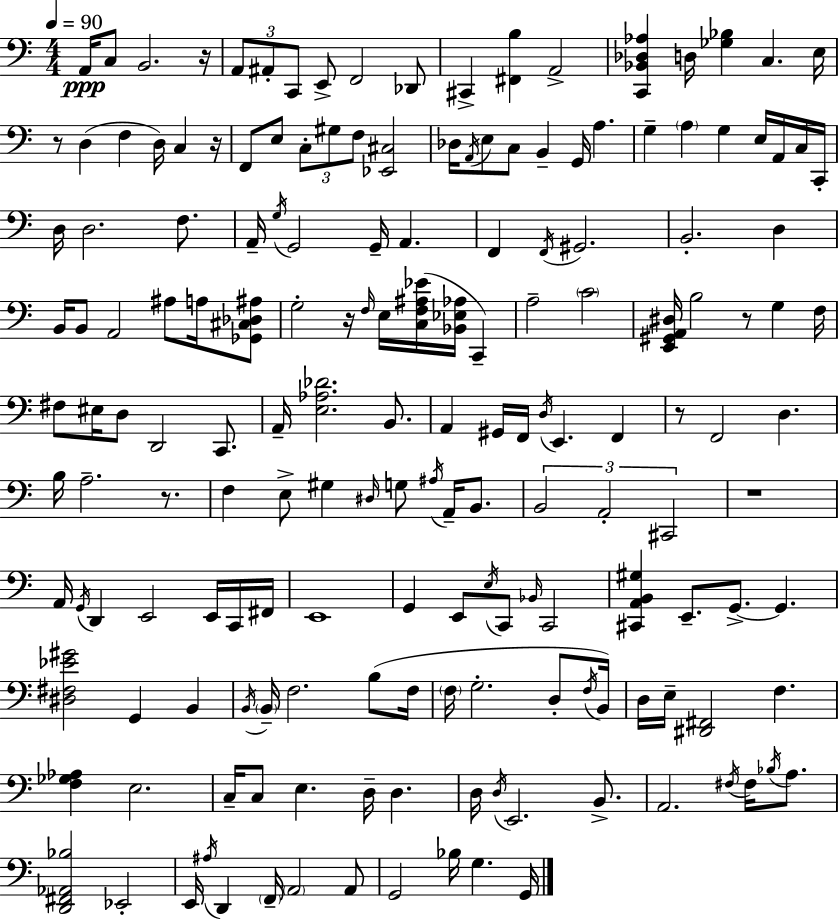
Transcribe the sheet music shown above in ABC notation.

X:1
T:
M:4/4
L:1/8
Q:1/4=90
K:Am clef=bass
!ppp!A,,/2 C, B,,6 z/2 | (3A,, .^A,, C,, !accent!E,, F,,4 _D,, | !accent!^C,,2 [^F,,B,]2 !accent!A,,4 | [C,,_B,,_D,_A,]2 =D,/2 [_G,_B,]2 C,3 E,/2 |
z (D,2 F,2 D,/2) C,2 z/2 | F,, E, (3.C, ^G, F, [_E,,^C,]4 | _D,/2 {/A,,/2} E, C, !tenuto!B,,2 G,,/2 A,3 | !tenuto!G,2 A,2 G,2 E,/2 A,,/2 C,/2 .C,,/2 |
D,/2 D,6 F,3/2 | !tenuto!A,,/2 {/G,/2} G,,4 !tenuto!G,,/2 A,,3 | F,,2 {/F,,/2} ^G,,6 | .B,,6 D,2 |
B,,/2 B,, A,,4 ^A, =A,/2 [_G,,^C,_D,^A,] | .G,4 z/2 {F,/2} E,/2 ([C,F,^A,_E]/2 [_B,,_E,_A,]/2 !tenuto!C,,2) | !tenuto!A,4 C4 | [E,,^G,,A,,^D,]/2 B,4 z =G,2 F,/2 |
^F, ^E,/2 D, D,,4 C,,3/2 | !tenuto!A,,/2 [E,_A,_D]6 B,,3/2 | A,,2 ^G,,/2 F,,/2 {/D,/2} E,,3 F,,2 | z F,,4 D,3 |
B,/2 !tenuto!A,6 z3/2 | F,2 !accent!E, ^G,2 {^D,/2} =G, {/^A,/2} !tenuto!=A,,/2 B,,3/2 | (3B,,4 .A,,4 ^C,,4 | z8 |
A,,/2 {/G,,/2} D,,2 E,,4 E,,/2 C,,/2 ^F,,/2 | E,,8 | G,,2 E,, {/E,/2} C,, {_B,,/2} C,,4 | [^C,,A,,B,,^G,]2 !tenuto!E,,3/2 !accent!=G,,3/2- =G,,3 |
[^D,^F,_E^G]4 =G,,2 B,,2 | {/B,,/2} !tenuto!B,,/2 F,6 (B, F,/2 | F,/2 .G,6 .D, {/F,/2} B,,/2) | D,/2 !tenuto!E,/2 [^D,,^F,,]4 =F,3 |
[F,_G,_A,]2 E,6 | !tenuto!C,/2 C, E,3 !tenuto!D,/2 D,3 | D,/2 {/D,/2} E,,6 !accent!B,,3/2 | A,,6 {/^F,/2} ^F,/2 {/_B,/2} A,3/2 |
[D,,^F,,_A,,_B,]4 ._E,,4 | E,,/2 {/^A,/2} D,,2 !tenuto!F,,/2 =A,,4 =A,, | G,,4 _B,/2 G,3 G,,/2 |]